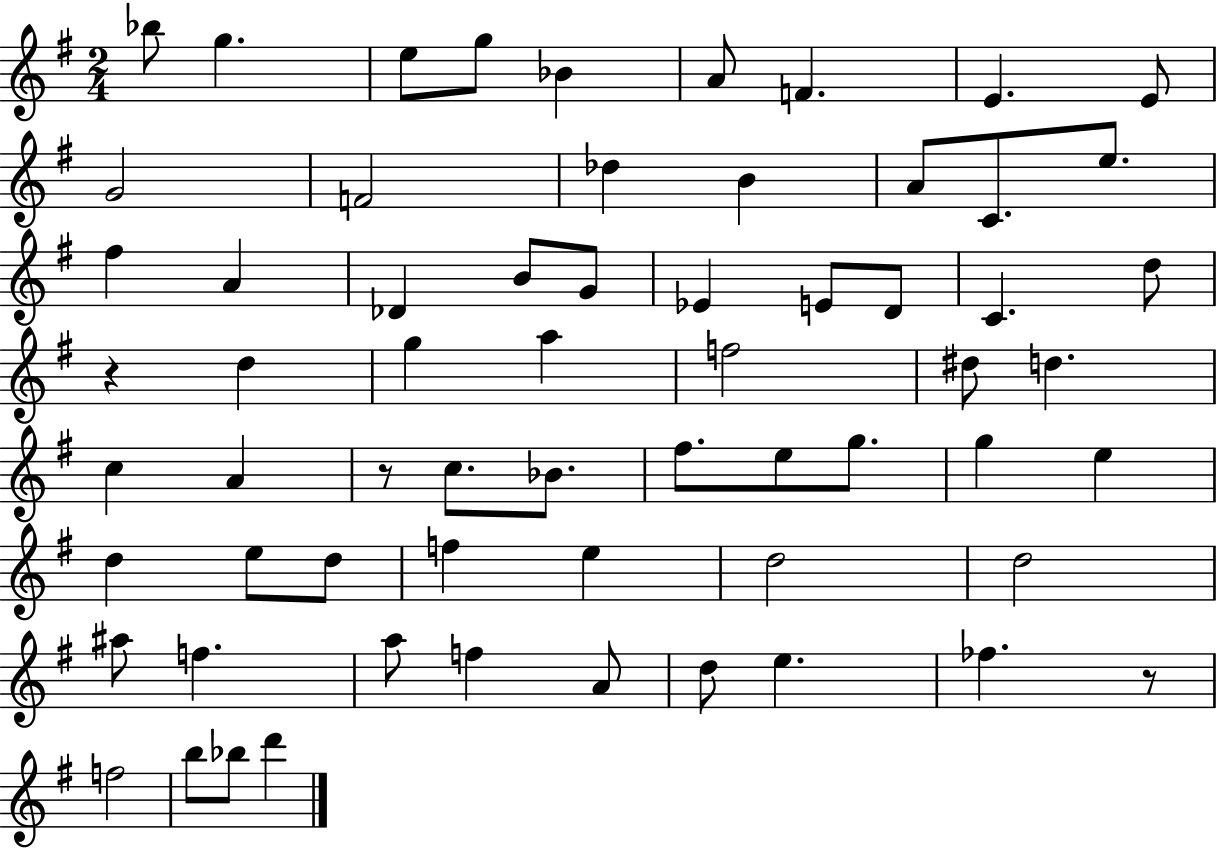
Bb5/e G5/q. E5/e G5/e Bb4/q A4/e F4/q. E4/q. E4/e G4/h F4/h Db5/q B4/q A4/e C4/e. E5/e. F#5/q A4/q Db4/q B4/e G4/e Eb4/q E4/e D4/e C4/q. D5/e R/q D5/q G5/q A5/q F5/h D#5/e D5/q. C5/q A4/q R/e C5/e. Bb4/e. F#5/e. E5/e G5/e. G5/q E5/q D5/q E5/e D5/e F5/q E5/q D5/h D5/h A#5/e F5/q. A5/e F5/q A4/e D5/e E5/q. Fb5/q. R/e F5/h B5/e Bb5/e D6/q